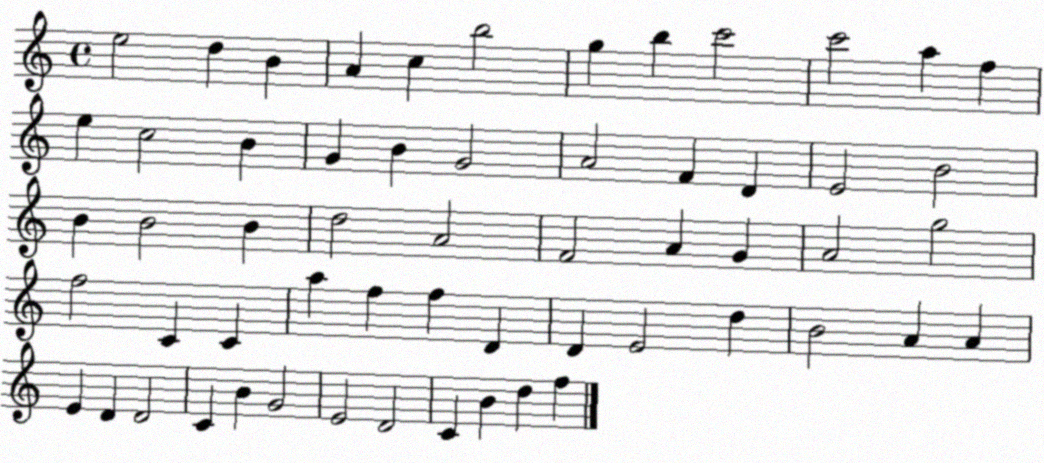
X:1
T:
M:C
L:1/8
K:C
e4 d2 B2 | A2 c2 b4 | g2 b2 c'4 | c'4 a2 f2 |
e2 c4 B2 | G2 B2 G4 | A4 F2 D2 | E4 B4 |
B2 B4 B2 | d4 A4 | F4 A2 G2 | A4 g4 |
f4 C2 C2 | a2 f2 f2 D2 | D2 E4 d2 | B4 A2 A2 |
E2 D2 D4 | C2 B2 G4 | E4 D4 | C2 B2 d2 f2 |]